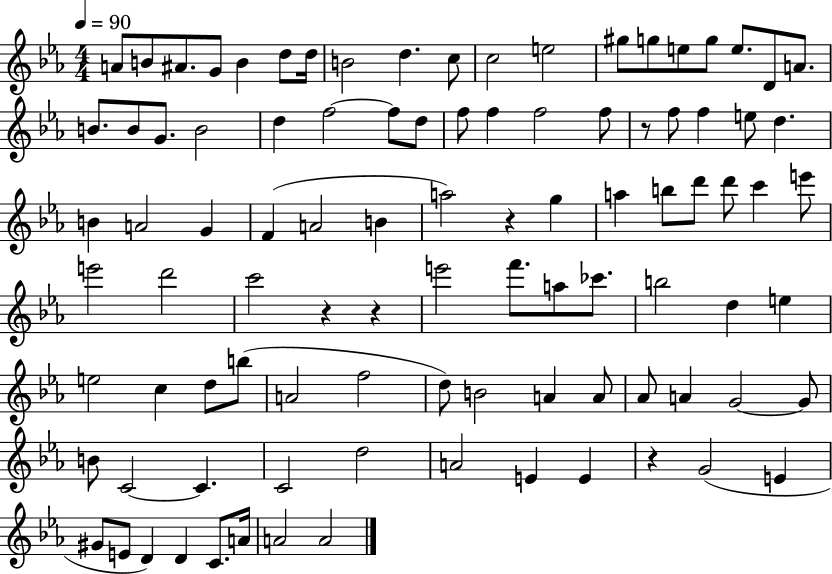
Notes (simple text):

A4/e B4/e A#4/e. G4/e B4/q D5/e D5/s B4/h D5/q. C5/e C5/h E5/h G#5/e G5/e E5/e G5/e E5/e. D4/e A4/e. B4/e. B4/e G4/e. B4/h D5/q F5/h F5/e D5/e F5/e F5/q F5/h F5/e R/e F5/e F5/q E5/e D5/q. B4/q A4/h G4/q F4/q A4/h B4/q A5/h R/q G5/q A5/q B5/e D6/e D6/e C6/q E6/e E6/h D6/h C6/h R/q R/q E6/h F6/e. A5/e Cb6/e. B5/h D5/q E5/q E5/h C5/q D5/e B5/e A4/h F5/h D5/e B4/h A4/q A4/e Ab4/e A4/q G4/h G4/e B4/e C4/h C4/q. C4/h D5/h A4/h E4/q E4/q R/q G4/h E4/q G#4/e E4/e D4/q D4/q C4/e. A4/s A4/h A4/h